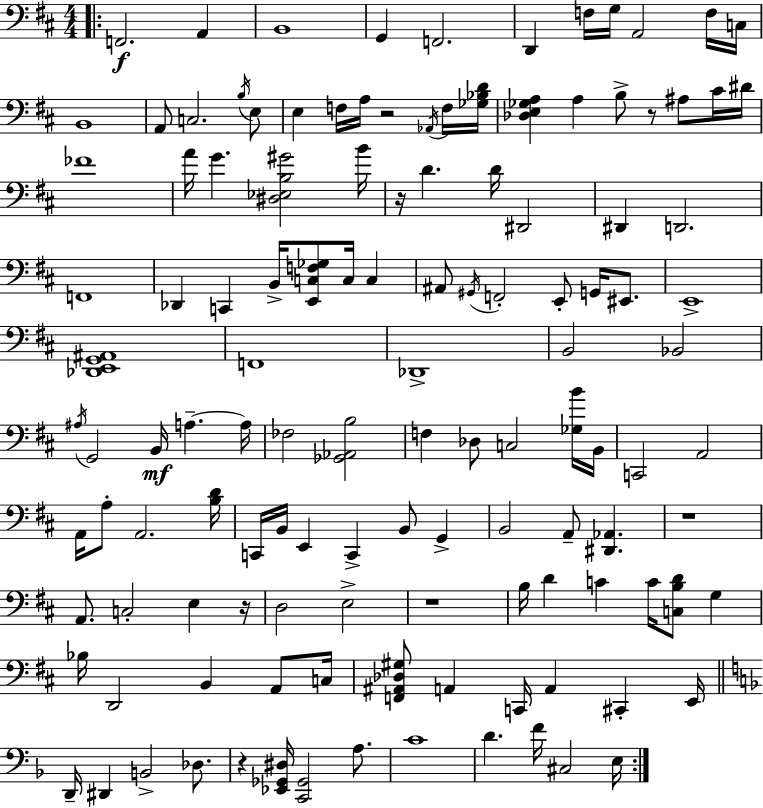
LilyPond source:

{
  \clef bass
  \numericTimeSignature
  \time 4/4
  \key d \major
  \repeat volta 2 { \bar ".|:" f,2.\f a,4 | b,1 | g,4 f,2. | d,4 f16 g16 a,2 f16 c16 | \break b,1 | a,8 c2. \acciaccatura { b16 } e8 | e4 f16 a16 r2 \acciaccatura { aes,16 } f16 <ges bes d'>16 | <des e ges a>4 a4 b8-> r8 ais8 cis'16 dis'16 | \break fes'1 | a'16 g'4. <dis ees b gis'>2 b'16 | r16 d'4. d'16 dis,2 | dis,4 d,2. | \break f,1 | des,4 c,4 b,16-> <e, c f ges>8 c16 c4 | ais,8 \acciaccatura { gis,16 } f,2-. e,8-. g,16 eis,8. | e,1-> | \break <des, e, g, ais,>1 | f,1 | des,1-> | b,2 bes,2 | \break \acciaccatura { ais16 } g,2 b,16\mf a4.--~ a16 | fes2 <ges, aes, b>2 | f4 des8 c2 <ges b'>16 b,16 | c,2 a,2 | \break a,16 a8-. a,2. <b d'>16 | c,16 b,16 e,4 c,4-> b,8 g,4-> | b,2 a,8-- <dis, aes,>4. | r1 | \break a,8. c2-. e4 r16 | d2 e2-> | r1 | b16 d'4 c'4 c'16 <c b d'>8 g4 | \break bes16 d,2 b,4 a,8 c16 | <f, ais, des gis>8 a,4 c,16 a,4 cis,4-. e,16 | \bar "||" \break \key f \major d,16-- dis,4 b,2-> des8. | r4 <ees, ges, dis>16 <c, ges,>2 a8. | c'1 | d'4. f'16 cis2 e16 | \break }
}